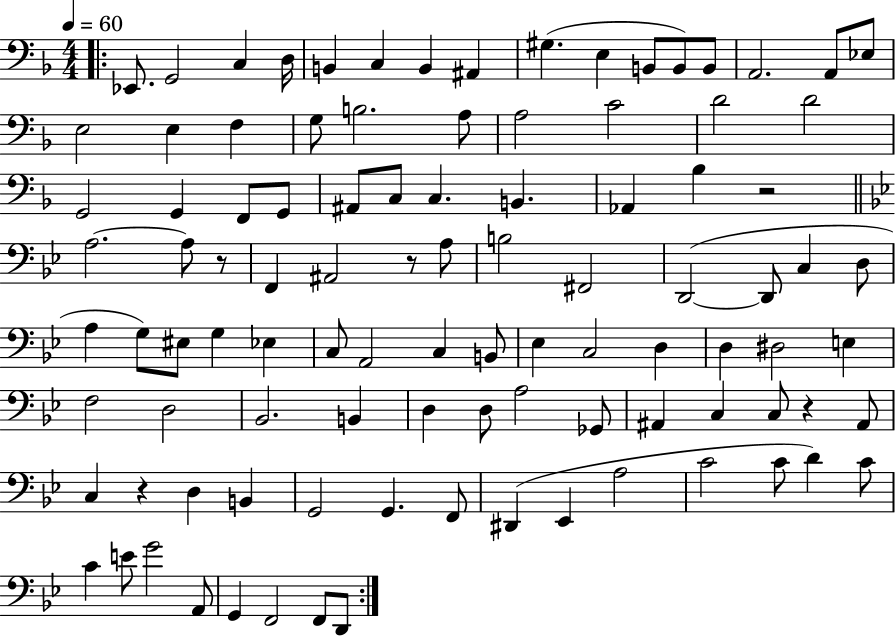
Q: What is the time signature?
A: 4/4